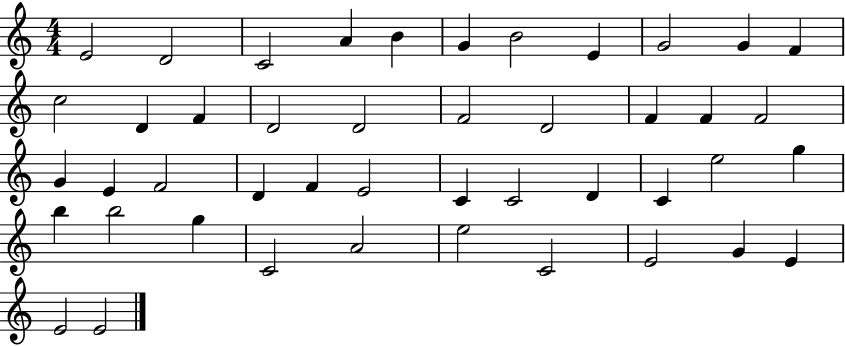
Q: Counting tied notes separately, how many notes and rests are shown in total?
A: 45